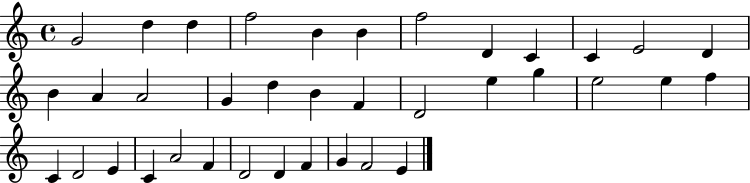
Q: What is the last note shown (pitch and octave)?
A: E4